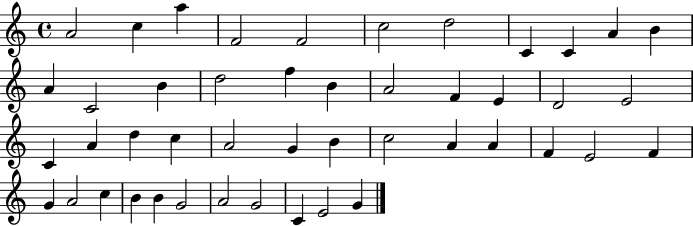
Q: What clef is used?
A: treble